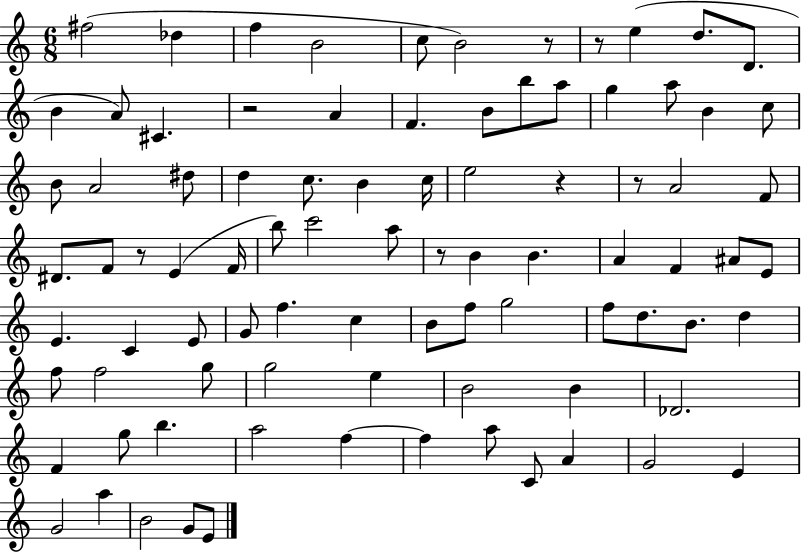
{
  \clef treble
  \numericTimeSignature
  \time 6/8
  \key c \major
  fis''2( des''4 | f''4 b'2 | c''8 b'2) r8 | r8 e''4( d''8. d'8. | \break b'4 a'8) cis'4. | r2 a'4 | f'4. b'8 b''8 a''8 | g''4 a''8 b'4 c''8 | \break b'8 a'2 dis''8 | d''4 c''8. b'4 c''16 | e''2 r4 | r8 a'2 f'8 | \break dis'8. f'8 r8 e'4( f'16 | b''8) c'''2 a''8 | r8 b'4 b'4. | a'4 f'4 ais'8 e'8 | \break e'4. c'4 e'8 | g'8 f''4. c''4 | b'8 f''8 g''2 | f''8 d''8. b'8. d''4 | \break f''8 f''2 g''8 | g''2 e''4 | b'2 b'4 | des'2. | \break f'4 g''8 b''4. | a''2 f''4~ | f''4 a''8 c'8 a'4 | g'2 e'4 | \break g'2 a''4 | b'2 g'8 e'8 | \bar "|."
}